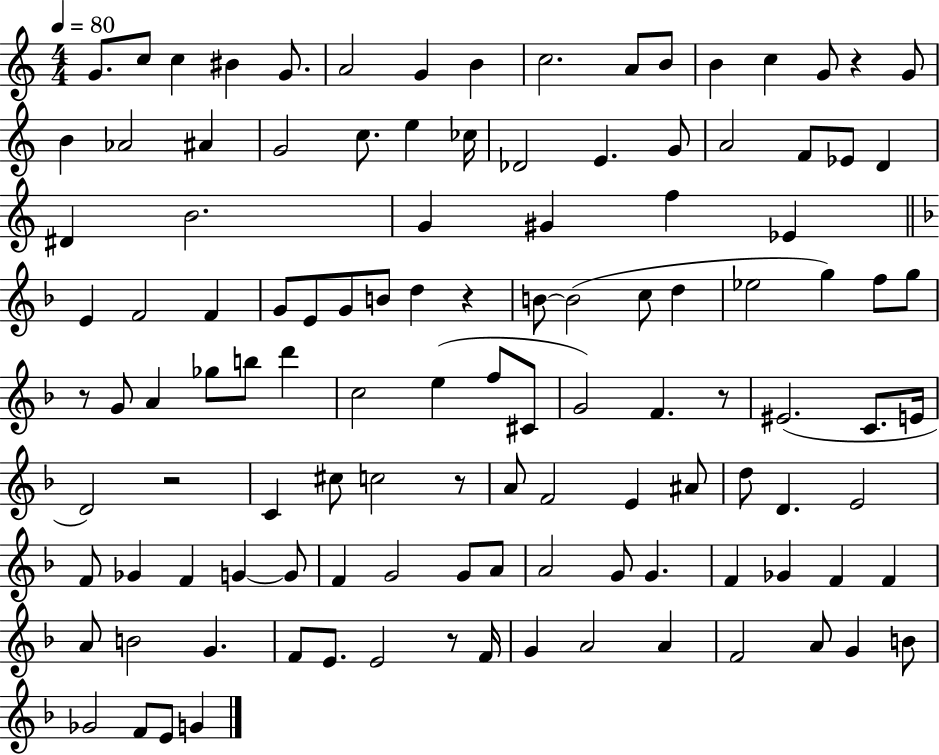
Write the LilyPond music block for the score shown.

{
  \clef treble
  \numericTimeSignature
  \time 4/4
  \key c \major
  \tempo 4 = 80
  g'8. c''8 c''4 bis'4 g'8. | a'2 g'4 b'4 | c''2. a'8 b'8 | b'4 c''4 g'8 r4 g'8 | \break b'4 aes'2 ais'4 | g'2 c''8. e''4 ces''16 | des'2 e'4. g'8 | a'2 f'8 ees'8 d'4 | \break dis'4 b'2. | g'4 gis'4 f''4 ees'4 | \bar "||" \break \key f \major e'4 f'2 f'4 | g'8 e'8 g'8 b'8 d''4 r4 | b'8~ b'2( c''8 d''4 | ees''2 g''4) f''8 g''8 | \break r8 g'8 a'4 ges''8 b''8 d'''4 | c''2 e''4( f''8 cis'8 | g'2) f'4. r8 | eis'2.( c'8. e'16 | \break d'2) r2 | c'4 cis''8 c''2 r8 | a'8 f'2 e'4 ais'8 | d''8 d'4. e'2 | \break f'8 ges'4 f'4 g'4~ g'8 | f'4 g'2 g'8 a'8 | a'2 g'8 g'4. | f'4 ges'4 f'4 f'4 | \break a'8 b'2 g'4. | f'8 e'8. e'2 r8 f'16 | g'4 a'2 a'4 | f'2 a'8 g'4 b'8 | \break ges'2 f'8 e'8 g'4 | \bar "|."
}